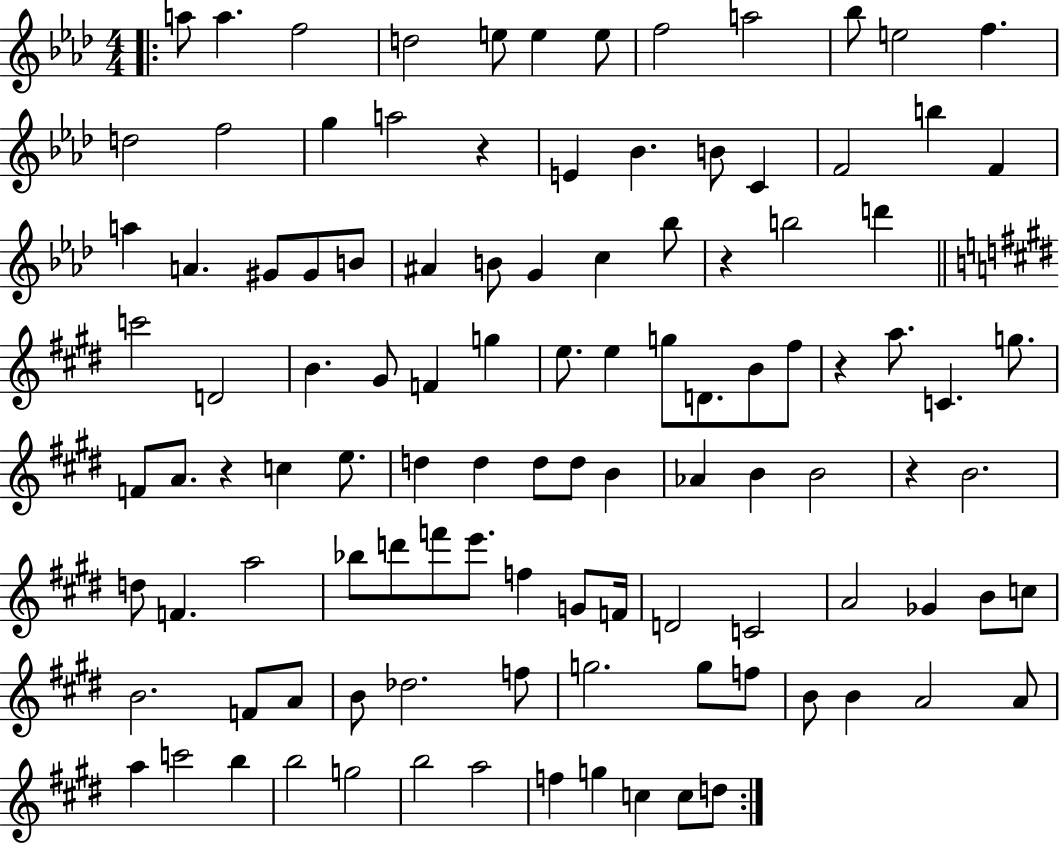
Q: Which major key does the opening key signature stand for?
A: Ab major